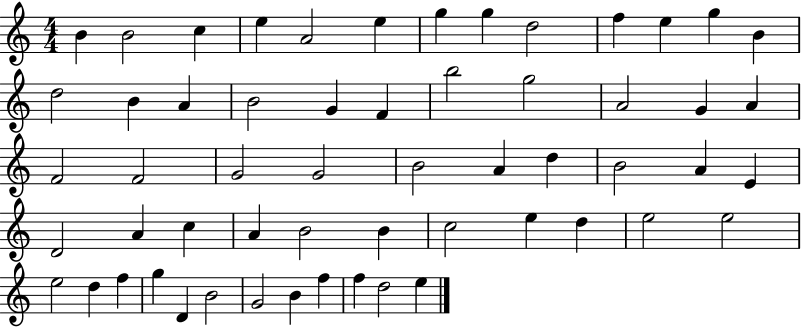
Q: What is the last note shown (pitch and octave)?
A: E5